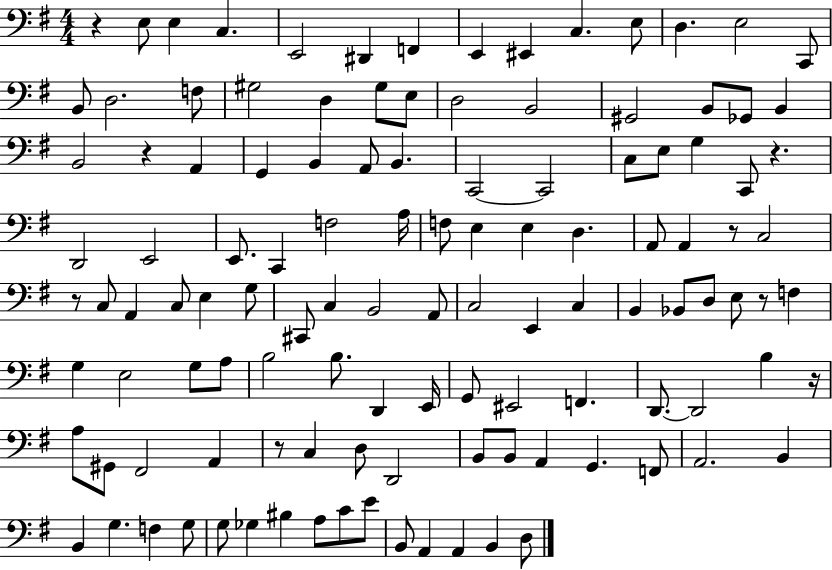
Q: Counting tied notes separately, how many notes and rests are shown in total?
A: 119